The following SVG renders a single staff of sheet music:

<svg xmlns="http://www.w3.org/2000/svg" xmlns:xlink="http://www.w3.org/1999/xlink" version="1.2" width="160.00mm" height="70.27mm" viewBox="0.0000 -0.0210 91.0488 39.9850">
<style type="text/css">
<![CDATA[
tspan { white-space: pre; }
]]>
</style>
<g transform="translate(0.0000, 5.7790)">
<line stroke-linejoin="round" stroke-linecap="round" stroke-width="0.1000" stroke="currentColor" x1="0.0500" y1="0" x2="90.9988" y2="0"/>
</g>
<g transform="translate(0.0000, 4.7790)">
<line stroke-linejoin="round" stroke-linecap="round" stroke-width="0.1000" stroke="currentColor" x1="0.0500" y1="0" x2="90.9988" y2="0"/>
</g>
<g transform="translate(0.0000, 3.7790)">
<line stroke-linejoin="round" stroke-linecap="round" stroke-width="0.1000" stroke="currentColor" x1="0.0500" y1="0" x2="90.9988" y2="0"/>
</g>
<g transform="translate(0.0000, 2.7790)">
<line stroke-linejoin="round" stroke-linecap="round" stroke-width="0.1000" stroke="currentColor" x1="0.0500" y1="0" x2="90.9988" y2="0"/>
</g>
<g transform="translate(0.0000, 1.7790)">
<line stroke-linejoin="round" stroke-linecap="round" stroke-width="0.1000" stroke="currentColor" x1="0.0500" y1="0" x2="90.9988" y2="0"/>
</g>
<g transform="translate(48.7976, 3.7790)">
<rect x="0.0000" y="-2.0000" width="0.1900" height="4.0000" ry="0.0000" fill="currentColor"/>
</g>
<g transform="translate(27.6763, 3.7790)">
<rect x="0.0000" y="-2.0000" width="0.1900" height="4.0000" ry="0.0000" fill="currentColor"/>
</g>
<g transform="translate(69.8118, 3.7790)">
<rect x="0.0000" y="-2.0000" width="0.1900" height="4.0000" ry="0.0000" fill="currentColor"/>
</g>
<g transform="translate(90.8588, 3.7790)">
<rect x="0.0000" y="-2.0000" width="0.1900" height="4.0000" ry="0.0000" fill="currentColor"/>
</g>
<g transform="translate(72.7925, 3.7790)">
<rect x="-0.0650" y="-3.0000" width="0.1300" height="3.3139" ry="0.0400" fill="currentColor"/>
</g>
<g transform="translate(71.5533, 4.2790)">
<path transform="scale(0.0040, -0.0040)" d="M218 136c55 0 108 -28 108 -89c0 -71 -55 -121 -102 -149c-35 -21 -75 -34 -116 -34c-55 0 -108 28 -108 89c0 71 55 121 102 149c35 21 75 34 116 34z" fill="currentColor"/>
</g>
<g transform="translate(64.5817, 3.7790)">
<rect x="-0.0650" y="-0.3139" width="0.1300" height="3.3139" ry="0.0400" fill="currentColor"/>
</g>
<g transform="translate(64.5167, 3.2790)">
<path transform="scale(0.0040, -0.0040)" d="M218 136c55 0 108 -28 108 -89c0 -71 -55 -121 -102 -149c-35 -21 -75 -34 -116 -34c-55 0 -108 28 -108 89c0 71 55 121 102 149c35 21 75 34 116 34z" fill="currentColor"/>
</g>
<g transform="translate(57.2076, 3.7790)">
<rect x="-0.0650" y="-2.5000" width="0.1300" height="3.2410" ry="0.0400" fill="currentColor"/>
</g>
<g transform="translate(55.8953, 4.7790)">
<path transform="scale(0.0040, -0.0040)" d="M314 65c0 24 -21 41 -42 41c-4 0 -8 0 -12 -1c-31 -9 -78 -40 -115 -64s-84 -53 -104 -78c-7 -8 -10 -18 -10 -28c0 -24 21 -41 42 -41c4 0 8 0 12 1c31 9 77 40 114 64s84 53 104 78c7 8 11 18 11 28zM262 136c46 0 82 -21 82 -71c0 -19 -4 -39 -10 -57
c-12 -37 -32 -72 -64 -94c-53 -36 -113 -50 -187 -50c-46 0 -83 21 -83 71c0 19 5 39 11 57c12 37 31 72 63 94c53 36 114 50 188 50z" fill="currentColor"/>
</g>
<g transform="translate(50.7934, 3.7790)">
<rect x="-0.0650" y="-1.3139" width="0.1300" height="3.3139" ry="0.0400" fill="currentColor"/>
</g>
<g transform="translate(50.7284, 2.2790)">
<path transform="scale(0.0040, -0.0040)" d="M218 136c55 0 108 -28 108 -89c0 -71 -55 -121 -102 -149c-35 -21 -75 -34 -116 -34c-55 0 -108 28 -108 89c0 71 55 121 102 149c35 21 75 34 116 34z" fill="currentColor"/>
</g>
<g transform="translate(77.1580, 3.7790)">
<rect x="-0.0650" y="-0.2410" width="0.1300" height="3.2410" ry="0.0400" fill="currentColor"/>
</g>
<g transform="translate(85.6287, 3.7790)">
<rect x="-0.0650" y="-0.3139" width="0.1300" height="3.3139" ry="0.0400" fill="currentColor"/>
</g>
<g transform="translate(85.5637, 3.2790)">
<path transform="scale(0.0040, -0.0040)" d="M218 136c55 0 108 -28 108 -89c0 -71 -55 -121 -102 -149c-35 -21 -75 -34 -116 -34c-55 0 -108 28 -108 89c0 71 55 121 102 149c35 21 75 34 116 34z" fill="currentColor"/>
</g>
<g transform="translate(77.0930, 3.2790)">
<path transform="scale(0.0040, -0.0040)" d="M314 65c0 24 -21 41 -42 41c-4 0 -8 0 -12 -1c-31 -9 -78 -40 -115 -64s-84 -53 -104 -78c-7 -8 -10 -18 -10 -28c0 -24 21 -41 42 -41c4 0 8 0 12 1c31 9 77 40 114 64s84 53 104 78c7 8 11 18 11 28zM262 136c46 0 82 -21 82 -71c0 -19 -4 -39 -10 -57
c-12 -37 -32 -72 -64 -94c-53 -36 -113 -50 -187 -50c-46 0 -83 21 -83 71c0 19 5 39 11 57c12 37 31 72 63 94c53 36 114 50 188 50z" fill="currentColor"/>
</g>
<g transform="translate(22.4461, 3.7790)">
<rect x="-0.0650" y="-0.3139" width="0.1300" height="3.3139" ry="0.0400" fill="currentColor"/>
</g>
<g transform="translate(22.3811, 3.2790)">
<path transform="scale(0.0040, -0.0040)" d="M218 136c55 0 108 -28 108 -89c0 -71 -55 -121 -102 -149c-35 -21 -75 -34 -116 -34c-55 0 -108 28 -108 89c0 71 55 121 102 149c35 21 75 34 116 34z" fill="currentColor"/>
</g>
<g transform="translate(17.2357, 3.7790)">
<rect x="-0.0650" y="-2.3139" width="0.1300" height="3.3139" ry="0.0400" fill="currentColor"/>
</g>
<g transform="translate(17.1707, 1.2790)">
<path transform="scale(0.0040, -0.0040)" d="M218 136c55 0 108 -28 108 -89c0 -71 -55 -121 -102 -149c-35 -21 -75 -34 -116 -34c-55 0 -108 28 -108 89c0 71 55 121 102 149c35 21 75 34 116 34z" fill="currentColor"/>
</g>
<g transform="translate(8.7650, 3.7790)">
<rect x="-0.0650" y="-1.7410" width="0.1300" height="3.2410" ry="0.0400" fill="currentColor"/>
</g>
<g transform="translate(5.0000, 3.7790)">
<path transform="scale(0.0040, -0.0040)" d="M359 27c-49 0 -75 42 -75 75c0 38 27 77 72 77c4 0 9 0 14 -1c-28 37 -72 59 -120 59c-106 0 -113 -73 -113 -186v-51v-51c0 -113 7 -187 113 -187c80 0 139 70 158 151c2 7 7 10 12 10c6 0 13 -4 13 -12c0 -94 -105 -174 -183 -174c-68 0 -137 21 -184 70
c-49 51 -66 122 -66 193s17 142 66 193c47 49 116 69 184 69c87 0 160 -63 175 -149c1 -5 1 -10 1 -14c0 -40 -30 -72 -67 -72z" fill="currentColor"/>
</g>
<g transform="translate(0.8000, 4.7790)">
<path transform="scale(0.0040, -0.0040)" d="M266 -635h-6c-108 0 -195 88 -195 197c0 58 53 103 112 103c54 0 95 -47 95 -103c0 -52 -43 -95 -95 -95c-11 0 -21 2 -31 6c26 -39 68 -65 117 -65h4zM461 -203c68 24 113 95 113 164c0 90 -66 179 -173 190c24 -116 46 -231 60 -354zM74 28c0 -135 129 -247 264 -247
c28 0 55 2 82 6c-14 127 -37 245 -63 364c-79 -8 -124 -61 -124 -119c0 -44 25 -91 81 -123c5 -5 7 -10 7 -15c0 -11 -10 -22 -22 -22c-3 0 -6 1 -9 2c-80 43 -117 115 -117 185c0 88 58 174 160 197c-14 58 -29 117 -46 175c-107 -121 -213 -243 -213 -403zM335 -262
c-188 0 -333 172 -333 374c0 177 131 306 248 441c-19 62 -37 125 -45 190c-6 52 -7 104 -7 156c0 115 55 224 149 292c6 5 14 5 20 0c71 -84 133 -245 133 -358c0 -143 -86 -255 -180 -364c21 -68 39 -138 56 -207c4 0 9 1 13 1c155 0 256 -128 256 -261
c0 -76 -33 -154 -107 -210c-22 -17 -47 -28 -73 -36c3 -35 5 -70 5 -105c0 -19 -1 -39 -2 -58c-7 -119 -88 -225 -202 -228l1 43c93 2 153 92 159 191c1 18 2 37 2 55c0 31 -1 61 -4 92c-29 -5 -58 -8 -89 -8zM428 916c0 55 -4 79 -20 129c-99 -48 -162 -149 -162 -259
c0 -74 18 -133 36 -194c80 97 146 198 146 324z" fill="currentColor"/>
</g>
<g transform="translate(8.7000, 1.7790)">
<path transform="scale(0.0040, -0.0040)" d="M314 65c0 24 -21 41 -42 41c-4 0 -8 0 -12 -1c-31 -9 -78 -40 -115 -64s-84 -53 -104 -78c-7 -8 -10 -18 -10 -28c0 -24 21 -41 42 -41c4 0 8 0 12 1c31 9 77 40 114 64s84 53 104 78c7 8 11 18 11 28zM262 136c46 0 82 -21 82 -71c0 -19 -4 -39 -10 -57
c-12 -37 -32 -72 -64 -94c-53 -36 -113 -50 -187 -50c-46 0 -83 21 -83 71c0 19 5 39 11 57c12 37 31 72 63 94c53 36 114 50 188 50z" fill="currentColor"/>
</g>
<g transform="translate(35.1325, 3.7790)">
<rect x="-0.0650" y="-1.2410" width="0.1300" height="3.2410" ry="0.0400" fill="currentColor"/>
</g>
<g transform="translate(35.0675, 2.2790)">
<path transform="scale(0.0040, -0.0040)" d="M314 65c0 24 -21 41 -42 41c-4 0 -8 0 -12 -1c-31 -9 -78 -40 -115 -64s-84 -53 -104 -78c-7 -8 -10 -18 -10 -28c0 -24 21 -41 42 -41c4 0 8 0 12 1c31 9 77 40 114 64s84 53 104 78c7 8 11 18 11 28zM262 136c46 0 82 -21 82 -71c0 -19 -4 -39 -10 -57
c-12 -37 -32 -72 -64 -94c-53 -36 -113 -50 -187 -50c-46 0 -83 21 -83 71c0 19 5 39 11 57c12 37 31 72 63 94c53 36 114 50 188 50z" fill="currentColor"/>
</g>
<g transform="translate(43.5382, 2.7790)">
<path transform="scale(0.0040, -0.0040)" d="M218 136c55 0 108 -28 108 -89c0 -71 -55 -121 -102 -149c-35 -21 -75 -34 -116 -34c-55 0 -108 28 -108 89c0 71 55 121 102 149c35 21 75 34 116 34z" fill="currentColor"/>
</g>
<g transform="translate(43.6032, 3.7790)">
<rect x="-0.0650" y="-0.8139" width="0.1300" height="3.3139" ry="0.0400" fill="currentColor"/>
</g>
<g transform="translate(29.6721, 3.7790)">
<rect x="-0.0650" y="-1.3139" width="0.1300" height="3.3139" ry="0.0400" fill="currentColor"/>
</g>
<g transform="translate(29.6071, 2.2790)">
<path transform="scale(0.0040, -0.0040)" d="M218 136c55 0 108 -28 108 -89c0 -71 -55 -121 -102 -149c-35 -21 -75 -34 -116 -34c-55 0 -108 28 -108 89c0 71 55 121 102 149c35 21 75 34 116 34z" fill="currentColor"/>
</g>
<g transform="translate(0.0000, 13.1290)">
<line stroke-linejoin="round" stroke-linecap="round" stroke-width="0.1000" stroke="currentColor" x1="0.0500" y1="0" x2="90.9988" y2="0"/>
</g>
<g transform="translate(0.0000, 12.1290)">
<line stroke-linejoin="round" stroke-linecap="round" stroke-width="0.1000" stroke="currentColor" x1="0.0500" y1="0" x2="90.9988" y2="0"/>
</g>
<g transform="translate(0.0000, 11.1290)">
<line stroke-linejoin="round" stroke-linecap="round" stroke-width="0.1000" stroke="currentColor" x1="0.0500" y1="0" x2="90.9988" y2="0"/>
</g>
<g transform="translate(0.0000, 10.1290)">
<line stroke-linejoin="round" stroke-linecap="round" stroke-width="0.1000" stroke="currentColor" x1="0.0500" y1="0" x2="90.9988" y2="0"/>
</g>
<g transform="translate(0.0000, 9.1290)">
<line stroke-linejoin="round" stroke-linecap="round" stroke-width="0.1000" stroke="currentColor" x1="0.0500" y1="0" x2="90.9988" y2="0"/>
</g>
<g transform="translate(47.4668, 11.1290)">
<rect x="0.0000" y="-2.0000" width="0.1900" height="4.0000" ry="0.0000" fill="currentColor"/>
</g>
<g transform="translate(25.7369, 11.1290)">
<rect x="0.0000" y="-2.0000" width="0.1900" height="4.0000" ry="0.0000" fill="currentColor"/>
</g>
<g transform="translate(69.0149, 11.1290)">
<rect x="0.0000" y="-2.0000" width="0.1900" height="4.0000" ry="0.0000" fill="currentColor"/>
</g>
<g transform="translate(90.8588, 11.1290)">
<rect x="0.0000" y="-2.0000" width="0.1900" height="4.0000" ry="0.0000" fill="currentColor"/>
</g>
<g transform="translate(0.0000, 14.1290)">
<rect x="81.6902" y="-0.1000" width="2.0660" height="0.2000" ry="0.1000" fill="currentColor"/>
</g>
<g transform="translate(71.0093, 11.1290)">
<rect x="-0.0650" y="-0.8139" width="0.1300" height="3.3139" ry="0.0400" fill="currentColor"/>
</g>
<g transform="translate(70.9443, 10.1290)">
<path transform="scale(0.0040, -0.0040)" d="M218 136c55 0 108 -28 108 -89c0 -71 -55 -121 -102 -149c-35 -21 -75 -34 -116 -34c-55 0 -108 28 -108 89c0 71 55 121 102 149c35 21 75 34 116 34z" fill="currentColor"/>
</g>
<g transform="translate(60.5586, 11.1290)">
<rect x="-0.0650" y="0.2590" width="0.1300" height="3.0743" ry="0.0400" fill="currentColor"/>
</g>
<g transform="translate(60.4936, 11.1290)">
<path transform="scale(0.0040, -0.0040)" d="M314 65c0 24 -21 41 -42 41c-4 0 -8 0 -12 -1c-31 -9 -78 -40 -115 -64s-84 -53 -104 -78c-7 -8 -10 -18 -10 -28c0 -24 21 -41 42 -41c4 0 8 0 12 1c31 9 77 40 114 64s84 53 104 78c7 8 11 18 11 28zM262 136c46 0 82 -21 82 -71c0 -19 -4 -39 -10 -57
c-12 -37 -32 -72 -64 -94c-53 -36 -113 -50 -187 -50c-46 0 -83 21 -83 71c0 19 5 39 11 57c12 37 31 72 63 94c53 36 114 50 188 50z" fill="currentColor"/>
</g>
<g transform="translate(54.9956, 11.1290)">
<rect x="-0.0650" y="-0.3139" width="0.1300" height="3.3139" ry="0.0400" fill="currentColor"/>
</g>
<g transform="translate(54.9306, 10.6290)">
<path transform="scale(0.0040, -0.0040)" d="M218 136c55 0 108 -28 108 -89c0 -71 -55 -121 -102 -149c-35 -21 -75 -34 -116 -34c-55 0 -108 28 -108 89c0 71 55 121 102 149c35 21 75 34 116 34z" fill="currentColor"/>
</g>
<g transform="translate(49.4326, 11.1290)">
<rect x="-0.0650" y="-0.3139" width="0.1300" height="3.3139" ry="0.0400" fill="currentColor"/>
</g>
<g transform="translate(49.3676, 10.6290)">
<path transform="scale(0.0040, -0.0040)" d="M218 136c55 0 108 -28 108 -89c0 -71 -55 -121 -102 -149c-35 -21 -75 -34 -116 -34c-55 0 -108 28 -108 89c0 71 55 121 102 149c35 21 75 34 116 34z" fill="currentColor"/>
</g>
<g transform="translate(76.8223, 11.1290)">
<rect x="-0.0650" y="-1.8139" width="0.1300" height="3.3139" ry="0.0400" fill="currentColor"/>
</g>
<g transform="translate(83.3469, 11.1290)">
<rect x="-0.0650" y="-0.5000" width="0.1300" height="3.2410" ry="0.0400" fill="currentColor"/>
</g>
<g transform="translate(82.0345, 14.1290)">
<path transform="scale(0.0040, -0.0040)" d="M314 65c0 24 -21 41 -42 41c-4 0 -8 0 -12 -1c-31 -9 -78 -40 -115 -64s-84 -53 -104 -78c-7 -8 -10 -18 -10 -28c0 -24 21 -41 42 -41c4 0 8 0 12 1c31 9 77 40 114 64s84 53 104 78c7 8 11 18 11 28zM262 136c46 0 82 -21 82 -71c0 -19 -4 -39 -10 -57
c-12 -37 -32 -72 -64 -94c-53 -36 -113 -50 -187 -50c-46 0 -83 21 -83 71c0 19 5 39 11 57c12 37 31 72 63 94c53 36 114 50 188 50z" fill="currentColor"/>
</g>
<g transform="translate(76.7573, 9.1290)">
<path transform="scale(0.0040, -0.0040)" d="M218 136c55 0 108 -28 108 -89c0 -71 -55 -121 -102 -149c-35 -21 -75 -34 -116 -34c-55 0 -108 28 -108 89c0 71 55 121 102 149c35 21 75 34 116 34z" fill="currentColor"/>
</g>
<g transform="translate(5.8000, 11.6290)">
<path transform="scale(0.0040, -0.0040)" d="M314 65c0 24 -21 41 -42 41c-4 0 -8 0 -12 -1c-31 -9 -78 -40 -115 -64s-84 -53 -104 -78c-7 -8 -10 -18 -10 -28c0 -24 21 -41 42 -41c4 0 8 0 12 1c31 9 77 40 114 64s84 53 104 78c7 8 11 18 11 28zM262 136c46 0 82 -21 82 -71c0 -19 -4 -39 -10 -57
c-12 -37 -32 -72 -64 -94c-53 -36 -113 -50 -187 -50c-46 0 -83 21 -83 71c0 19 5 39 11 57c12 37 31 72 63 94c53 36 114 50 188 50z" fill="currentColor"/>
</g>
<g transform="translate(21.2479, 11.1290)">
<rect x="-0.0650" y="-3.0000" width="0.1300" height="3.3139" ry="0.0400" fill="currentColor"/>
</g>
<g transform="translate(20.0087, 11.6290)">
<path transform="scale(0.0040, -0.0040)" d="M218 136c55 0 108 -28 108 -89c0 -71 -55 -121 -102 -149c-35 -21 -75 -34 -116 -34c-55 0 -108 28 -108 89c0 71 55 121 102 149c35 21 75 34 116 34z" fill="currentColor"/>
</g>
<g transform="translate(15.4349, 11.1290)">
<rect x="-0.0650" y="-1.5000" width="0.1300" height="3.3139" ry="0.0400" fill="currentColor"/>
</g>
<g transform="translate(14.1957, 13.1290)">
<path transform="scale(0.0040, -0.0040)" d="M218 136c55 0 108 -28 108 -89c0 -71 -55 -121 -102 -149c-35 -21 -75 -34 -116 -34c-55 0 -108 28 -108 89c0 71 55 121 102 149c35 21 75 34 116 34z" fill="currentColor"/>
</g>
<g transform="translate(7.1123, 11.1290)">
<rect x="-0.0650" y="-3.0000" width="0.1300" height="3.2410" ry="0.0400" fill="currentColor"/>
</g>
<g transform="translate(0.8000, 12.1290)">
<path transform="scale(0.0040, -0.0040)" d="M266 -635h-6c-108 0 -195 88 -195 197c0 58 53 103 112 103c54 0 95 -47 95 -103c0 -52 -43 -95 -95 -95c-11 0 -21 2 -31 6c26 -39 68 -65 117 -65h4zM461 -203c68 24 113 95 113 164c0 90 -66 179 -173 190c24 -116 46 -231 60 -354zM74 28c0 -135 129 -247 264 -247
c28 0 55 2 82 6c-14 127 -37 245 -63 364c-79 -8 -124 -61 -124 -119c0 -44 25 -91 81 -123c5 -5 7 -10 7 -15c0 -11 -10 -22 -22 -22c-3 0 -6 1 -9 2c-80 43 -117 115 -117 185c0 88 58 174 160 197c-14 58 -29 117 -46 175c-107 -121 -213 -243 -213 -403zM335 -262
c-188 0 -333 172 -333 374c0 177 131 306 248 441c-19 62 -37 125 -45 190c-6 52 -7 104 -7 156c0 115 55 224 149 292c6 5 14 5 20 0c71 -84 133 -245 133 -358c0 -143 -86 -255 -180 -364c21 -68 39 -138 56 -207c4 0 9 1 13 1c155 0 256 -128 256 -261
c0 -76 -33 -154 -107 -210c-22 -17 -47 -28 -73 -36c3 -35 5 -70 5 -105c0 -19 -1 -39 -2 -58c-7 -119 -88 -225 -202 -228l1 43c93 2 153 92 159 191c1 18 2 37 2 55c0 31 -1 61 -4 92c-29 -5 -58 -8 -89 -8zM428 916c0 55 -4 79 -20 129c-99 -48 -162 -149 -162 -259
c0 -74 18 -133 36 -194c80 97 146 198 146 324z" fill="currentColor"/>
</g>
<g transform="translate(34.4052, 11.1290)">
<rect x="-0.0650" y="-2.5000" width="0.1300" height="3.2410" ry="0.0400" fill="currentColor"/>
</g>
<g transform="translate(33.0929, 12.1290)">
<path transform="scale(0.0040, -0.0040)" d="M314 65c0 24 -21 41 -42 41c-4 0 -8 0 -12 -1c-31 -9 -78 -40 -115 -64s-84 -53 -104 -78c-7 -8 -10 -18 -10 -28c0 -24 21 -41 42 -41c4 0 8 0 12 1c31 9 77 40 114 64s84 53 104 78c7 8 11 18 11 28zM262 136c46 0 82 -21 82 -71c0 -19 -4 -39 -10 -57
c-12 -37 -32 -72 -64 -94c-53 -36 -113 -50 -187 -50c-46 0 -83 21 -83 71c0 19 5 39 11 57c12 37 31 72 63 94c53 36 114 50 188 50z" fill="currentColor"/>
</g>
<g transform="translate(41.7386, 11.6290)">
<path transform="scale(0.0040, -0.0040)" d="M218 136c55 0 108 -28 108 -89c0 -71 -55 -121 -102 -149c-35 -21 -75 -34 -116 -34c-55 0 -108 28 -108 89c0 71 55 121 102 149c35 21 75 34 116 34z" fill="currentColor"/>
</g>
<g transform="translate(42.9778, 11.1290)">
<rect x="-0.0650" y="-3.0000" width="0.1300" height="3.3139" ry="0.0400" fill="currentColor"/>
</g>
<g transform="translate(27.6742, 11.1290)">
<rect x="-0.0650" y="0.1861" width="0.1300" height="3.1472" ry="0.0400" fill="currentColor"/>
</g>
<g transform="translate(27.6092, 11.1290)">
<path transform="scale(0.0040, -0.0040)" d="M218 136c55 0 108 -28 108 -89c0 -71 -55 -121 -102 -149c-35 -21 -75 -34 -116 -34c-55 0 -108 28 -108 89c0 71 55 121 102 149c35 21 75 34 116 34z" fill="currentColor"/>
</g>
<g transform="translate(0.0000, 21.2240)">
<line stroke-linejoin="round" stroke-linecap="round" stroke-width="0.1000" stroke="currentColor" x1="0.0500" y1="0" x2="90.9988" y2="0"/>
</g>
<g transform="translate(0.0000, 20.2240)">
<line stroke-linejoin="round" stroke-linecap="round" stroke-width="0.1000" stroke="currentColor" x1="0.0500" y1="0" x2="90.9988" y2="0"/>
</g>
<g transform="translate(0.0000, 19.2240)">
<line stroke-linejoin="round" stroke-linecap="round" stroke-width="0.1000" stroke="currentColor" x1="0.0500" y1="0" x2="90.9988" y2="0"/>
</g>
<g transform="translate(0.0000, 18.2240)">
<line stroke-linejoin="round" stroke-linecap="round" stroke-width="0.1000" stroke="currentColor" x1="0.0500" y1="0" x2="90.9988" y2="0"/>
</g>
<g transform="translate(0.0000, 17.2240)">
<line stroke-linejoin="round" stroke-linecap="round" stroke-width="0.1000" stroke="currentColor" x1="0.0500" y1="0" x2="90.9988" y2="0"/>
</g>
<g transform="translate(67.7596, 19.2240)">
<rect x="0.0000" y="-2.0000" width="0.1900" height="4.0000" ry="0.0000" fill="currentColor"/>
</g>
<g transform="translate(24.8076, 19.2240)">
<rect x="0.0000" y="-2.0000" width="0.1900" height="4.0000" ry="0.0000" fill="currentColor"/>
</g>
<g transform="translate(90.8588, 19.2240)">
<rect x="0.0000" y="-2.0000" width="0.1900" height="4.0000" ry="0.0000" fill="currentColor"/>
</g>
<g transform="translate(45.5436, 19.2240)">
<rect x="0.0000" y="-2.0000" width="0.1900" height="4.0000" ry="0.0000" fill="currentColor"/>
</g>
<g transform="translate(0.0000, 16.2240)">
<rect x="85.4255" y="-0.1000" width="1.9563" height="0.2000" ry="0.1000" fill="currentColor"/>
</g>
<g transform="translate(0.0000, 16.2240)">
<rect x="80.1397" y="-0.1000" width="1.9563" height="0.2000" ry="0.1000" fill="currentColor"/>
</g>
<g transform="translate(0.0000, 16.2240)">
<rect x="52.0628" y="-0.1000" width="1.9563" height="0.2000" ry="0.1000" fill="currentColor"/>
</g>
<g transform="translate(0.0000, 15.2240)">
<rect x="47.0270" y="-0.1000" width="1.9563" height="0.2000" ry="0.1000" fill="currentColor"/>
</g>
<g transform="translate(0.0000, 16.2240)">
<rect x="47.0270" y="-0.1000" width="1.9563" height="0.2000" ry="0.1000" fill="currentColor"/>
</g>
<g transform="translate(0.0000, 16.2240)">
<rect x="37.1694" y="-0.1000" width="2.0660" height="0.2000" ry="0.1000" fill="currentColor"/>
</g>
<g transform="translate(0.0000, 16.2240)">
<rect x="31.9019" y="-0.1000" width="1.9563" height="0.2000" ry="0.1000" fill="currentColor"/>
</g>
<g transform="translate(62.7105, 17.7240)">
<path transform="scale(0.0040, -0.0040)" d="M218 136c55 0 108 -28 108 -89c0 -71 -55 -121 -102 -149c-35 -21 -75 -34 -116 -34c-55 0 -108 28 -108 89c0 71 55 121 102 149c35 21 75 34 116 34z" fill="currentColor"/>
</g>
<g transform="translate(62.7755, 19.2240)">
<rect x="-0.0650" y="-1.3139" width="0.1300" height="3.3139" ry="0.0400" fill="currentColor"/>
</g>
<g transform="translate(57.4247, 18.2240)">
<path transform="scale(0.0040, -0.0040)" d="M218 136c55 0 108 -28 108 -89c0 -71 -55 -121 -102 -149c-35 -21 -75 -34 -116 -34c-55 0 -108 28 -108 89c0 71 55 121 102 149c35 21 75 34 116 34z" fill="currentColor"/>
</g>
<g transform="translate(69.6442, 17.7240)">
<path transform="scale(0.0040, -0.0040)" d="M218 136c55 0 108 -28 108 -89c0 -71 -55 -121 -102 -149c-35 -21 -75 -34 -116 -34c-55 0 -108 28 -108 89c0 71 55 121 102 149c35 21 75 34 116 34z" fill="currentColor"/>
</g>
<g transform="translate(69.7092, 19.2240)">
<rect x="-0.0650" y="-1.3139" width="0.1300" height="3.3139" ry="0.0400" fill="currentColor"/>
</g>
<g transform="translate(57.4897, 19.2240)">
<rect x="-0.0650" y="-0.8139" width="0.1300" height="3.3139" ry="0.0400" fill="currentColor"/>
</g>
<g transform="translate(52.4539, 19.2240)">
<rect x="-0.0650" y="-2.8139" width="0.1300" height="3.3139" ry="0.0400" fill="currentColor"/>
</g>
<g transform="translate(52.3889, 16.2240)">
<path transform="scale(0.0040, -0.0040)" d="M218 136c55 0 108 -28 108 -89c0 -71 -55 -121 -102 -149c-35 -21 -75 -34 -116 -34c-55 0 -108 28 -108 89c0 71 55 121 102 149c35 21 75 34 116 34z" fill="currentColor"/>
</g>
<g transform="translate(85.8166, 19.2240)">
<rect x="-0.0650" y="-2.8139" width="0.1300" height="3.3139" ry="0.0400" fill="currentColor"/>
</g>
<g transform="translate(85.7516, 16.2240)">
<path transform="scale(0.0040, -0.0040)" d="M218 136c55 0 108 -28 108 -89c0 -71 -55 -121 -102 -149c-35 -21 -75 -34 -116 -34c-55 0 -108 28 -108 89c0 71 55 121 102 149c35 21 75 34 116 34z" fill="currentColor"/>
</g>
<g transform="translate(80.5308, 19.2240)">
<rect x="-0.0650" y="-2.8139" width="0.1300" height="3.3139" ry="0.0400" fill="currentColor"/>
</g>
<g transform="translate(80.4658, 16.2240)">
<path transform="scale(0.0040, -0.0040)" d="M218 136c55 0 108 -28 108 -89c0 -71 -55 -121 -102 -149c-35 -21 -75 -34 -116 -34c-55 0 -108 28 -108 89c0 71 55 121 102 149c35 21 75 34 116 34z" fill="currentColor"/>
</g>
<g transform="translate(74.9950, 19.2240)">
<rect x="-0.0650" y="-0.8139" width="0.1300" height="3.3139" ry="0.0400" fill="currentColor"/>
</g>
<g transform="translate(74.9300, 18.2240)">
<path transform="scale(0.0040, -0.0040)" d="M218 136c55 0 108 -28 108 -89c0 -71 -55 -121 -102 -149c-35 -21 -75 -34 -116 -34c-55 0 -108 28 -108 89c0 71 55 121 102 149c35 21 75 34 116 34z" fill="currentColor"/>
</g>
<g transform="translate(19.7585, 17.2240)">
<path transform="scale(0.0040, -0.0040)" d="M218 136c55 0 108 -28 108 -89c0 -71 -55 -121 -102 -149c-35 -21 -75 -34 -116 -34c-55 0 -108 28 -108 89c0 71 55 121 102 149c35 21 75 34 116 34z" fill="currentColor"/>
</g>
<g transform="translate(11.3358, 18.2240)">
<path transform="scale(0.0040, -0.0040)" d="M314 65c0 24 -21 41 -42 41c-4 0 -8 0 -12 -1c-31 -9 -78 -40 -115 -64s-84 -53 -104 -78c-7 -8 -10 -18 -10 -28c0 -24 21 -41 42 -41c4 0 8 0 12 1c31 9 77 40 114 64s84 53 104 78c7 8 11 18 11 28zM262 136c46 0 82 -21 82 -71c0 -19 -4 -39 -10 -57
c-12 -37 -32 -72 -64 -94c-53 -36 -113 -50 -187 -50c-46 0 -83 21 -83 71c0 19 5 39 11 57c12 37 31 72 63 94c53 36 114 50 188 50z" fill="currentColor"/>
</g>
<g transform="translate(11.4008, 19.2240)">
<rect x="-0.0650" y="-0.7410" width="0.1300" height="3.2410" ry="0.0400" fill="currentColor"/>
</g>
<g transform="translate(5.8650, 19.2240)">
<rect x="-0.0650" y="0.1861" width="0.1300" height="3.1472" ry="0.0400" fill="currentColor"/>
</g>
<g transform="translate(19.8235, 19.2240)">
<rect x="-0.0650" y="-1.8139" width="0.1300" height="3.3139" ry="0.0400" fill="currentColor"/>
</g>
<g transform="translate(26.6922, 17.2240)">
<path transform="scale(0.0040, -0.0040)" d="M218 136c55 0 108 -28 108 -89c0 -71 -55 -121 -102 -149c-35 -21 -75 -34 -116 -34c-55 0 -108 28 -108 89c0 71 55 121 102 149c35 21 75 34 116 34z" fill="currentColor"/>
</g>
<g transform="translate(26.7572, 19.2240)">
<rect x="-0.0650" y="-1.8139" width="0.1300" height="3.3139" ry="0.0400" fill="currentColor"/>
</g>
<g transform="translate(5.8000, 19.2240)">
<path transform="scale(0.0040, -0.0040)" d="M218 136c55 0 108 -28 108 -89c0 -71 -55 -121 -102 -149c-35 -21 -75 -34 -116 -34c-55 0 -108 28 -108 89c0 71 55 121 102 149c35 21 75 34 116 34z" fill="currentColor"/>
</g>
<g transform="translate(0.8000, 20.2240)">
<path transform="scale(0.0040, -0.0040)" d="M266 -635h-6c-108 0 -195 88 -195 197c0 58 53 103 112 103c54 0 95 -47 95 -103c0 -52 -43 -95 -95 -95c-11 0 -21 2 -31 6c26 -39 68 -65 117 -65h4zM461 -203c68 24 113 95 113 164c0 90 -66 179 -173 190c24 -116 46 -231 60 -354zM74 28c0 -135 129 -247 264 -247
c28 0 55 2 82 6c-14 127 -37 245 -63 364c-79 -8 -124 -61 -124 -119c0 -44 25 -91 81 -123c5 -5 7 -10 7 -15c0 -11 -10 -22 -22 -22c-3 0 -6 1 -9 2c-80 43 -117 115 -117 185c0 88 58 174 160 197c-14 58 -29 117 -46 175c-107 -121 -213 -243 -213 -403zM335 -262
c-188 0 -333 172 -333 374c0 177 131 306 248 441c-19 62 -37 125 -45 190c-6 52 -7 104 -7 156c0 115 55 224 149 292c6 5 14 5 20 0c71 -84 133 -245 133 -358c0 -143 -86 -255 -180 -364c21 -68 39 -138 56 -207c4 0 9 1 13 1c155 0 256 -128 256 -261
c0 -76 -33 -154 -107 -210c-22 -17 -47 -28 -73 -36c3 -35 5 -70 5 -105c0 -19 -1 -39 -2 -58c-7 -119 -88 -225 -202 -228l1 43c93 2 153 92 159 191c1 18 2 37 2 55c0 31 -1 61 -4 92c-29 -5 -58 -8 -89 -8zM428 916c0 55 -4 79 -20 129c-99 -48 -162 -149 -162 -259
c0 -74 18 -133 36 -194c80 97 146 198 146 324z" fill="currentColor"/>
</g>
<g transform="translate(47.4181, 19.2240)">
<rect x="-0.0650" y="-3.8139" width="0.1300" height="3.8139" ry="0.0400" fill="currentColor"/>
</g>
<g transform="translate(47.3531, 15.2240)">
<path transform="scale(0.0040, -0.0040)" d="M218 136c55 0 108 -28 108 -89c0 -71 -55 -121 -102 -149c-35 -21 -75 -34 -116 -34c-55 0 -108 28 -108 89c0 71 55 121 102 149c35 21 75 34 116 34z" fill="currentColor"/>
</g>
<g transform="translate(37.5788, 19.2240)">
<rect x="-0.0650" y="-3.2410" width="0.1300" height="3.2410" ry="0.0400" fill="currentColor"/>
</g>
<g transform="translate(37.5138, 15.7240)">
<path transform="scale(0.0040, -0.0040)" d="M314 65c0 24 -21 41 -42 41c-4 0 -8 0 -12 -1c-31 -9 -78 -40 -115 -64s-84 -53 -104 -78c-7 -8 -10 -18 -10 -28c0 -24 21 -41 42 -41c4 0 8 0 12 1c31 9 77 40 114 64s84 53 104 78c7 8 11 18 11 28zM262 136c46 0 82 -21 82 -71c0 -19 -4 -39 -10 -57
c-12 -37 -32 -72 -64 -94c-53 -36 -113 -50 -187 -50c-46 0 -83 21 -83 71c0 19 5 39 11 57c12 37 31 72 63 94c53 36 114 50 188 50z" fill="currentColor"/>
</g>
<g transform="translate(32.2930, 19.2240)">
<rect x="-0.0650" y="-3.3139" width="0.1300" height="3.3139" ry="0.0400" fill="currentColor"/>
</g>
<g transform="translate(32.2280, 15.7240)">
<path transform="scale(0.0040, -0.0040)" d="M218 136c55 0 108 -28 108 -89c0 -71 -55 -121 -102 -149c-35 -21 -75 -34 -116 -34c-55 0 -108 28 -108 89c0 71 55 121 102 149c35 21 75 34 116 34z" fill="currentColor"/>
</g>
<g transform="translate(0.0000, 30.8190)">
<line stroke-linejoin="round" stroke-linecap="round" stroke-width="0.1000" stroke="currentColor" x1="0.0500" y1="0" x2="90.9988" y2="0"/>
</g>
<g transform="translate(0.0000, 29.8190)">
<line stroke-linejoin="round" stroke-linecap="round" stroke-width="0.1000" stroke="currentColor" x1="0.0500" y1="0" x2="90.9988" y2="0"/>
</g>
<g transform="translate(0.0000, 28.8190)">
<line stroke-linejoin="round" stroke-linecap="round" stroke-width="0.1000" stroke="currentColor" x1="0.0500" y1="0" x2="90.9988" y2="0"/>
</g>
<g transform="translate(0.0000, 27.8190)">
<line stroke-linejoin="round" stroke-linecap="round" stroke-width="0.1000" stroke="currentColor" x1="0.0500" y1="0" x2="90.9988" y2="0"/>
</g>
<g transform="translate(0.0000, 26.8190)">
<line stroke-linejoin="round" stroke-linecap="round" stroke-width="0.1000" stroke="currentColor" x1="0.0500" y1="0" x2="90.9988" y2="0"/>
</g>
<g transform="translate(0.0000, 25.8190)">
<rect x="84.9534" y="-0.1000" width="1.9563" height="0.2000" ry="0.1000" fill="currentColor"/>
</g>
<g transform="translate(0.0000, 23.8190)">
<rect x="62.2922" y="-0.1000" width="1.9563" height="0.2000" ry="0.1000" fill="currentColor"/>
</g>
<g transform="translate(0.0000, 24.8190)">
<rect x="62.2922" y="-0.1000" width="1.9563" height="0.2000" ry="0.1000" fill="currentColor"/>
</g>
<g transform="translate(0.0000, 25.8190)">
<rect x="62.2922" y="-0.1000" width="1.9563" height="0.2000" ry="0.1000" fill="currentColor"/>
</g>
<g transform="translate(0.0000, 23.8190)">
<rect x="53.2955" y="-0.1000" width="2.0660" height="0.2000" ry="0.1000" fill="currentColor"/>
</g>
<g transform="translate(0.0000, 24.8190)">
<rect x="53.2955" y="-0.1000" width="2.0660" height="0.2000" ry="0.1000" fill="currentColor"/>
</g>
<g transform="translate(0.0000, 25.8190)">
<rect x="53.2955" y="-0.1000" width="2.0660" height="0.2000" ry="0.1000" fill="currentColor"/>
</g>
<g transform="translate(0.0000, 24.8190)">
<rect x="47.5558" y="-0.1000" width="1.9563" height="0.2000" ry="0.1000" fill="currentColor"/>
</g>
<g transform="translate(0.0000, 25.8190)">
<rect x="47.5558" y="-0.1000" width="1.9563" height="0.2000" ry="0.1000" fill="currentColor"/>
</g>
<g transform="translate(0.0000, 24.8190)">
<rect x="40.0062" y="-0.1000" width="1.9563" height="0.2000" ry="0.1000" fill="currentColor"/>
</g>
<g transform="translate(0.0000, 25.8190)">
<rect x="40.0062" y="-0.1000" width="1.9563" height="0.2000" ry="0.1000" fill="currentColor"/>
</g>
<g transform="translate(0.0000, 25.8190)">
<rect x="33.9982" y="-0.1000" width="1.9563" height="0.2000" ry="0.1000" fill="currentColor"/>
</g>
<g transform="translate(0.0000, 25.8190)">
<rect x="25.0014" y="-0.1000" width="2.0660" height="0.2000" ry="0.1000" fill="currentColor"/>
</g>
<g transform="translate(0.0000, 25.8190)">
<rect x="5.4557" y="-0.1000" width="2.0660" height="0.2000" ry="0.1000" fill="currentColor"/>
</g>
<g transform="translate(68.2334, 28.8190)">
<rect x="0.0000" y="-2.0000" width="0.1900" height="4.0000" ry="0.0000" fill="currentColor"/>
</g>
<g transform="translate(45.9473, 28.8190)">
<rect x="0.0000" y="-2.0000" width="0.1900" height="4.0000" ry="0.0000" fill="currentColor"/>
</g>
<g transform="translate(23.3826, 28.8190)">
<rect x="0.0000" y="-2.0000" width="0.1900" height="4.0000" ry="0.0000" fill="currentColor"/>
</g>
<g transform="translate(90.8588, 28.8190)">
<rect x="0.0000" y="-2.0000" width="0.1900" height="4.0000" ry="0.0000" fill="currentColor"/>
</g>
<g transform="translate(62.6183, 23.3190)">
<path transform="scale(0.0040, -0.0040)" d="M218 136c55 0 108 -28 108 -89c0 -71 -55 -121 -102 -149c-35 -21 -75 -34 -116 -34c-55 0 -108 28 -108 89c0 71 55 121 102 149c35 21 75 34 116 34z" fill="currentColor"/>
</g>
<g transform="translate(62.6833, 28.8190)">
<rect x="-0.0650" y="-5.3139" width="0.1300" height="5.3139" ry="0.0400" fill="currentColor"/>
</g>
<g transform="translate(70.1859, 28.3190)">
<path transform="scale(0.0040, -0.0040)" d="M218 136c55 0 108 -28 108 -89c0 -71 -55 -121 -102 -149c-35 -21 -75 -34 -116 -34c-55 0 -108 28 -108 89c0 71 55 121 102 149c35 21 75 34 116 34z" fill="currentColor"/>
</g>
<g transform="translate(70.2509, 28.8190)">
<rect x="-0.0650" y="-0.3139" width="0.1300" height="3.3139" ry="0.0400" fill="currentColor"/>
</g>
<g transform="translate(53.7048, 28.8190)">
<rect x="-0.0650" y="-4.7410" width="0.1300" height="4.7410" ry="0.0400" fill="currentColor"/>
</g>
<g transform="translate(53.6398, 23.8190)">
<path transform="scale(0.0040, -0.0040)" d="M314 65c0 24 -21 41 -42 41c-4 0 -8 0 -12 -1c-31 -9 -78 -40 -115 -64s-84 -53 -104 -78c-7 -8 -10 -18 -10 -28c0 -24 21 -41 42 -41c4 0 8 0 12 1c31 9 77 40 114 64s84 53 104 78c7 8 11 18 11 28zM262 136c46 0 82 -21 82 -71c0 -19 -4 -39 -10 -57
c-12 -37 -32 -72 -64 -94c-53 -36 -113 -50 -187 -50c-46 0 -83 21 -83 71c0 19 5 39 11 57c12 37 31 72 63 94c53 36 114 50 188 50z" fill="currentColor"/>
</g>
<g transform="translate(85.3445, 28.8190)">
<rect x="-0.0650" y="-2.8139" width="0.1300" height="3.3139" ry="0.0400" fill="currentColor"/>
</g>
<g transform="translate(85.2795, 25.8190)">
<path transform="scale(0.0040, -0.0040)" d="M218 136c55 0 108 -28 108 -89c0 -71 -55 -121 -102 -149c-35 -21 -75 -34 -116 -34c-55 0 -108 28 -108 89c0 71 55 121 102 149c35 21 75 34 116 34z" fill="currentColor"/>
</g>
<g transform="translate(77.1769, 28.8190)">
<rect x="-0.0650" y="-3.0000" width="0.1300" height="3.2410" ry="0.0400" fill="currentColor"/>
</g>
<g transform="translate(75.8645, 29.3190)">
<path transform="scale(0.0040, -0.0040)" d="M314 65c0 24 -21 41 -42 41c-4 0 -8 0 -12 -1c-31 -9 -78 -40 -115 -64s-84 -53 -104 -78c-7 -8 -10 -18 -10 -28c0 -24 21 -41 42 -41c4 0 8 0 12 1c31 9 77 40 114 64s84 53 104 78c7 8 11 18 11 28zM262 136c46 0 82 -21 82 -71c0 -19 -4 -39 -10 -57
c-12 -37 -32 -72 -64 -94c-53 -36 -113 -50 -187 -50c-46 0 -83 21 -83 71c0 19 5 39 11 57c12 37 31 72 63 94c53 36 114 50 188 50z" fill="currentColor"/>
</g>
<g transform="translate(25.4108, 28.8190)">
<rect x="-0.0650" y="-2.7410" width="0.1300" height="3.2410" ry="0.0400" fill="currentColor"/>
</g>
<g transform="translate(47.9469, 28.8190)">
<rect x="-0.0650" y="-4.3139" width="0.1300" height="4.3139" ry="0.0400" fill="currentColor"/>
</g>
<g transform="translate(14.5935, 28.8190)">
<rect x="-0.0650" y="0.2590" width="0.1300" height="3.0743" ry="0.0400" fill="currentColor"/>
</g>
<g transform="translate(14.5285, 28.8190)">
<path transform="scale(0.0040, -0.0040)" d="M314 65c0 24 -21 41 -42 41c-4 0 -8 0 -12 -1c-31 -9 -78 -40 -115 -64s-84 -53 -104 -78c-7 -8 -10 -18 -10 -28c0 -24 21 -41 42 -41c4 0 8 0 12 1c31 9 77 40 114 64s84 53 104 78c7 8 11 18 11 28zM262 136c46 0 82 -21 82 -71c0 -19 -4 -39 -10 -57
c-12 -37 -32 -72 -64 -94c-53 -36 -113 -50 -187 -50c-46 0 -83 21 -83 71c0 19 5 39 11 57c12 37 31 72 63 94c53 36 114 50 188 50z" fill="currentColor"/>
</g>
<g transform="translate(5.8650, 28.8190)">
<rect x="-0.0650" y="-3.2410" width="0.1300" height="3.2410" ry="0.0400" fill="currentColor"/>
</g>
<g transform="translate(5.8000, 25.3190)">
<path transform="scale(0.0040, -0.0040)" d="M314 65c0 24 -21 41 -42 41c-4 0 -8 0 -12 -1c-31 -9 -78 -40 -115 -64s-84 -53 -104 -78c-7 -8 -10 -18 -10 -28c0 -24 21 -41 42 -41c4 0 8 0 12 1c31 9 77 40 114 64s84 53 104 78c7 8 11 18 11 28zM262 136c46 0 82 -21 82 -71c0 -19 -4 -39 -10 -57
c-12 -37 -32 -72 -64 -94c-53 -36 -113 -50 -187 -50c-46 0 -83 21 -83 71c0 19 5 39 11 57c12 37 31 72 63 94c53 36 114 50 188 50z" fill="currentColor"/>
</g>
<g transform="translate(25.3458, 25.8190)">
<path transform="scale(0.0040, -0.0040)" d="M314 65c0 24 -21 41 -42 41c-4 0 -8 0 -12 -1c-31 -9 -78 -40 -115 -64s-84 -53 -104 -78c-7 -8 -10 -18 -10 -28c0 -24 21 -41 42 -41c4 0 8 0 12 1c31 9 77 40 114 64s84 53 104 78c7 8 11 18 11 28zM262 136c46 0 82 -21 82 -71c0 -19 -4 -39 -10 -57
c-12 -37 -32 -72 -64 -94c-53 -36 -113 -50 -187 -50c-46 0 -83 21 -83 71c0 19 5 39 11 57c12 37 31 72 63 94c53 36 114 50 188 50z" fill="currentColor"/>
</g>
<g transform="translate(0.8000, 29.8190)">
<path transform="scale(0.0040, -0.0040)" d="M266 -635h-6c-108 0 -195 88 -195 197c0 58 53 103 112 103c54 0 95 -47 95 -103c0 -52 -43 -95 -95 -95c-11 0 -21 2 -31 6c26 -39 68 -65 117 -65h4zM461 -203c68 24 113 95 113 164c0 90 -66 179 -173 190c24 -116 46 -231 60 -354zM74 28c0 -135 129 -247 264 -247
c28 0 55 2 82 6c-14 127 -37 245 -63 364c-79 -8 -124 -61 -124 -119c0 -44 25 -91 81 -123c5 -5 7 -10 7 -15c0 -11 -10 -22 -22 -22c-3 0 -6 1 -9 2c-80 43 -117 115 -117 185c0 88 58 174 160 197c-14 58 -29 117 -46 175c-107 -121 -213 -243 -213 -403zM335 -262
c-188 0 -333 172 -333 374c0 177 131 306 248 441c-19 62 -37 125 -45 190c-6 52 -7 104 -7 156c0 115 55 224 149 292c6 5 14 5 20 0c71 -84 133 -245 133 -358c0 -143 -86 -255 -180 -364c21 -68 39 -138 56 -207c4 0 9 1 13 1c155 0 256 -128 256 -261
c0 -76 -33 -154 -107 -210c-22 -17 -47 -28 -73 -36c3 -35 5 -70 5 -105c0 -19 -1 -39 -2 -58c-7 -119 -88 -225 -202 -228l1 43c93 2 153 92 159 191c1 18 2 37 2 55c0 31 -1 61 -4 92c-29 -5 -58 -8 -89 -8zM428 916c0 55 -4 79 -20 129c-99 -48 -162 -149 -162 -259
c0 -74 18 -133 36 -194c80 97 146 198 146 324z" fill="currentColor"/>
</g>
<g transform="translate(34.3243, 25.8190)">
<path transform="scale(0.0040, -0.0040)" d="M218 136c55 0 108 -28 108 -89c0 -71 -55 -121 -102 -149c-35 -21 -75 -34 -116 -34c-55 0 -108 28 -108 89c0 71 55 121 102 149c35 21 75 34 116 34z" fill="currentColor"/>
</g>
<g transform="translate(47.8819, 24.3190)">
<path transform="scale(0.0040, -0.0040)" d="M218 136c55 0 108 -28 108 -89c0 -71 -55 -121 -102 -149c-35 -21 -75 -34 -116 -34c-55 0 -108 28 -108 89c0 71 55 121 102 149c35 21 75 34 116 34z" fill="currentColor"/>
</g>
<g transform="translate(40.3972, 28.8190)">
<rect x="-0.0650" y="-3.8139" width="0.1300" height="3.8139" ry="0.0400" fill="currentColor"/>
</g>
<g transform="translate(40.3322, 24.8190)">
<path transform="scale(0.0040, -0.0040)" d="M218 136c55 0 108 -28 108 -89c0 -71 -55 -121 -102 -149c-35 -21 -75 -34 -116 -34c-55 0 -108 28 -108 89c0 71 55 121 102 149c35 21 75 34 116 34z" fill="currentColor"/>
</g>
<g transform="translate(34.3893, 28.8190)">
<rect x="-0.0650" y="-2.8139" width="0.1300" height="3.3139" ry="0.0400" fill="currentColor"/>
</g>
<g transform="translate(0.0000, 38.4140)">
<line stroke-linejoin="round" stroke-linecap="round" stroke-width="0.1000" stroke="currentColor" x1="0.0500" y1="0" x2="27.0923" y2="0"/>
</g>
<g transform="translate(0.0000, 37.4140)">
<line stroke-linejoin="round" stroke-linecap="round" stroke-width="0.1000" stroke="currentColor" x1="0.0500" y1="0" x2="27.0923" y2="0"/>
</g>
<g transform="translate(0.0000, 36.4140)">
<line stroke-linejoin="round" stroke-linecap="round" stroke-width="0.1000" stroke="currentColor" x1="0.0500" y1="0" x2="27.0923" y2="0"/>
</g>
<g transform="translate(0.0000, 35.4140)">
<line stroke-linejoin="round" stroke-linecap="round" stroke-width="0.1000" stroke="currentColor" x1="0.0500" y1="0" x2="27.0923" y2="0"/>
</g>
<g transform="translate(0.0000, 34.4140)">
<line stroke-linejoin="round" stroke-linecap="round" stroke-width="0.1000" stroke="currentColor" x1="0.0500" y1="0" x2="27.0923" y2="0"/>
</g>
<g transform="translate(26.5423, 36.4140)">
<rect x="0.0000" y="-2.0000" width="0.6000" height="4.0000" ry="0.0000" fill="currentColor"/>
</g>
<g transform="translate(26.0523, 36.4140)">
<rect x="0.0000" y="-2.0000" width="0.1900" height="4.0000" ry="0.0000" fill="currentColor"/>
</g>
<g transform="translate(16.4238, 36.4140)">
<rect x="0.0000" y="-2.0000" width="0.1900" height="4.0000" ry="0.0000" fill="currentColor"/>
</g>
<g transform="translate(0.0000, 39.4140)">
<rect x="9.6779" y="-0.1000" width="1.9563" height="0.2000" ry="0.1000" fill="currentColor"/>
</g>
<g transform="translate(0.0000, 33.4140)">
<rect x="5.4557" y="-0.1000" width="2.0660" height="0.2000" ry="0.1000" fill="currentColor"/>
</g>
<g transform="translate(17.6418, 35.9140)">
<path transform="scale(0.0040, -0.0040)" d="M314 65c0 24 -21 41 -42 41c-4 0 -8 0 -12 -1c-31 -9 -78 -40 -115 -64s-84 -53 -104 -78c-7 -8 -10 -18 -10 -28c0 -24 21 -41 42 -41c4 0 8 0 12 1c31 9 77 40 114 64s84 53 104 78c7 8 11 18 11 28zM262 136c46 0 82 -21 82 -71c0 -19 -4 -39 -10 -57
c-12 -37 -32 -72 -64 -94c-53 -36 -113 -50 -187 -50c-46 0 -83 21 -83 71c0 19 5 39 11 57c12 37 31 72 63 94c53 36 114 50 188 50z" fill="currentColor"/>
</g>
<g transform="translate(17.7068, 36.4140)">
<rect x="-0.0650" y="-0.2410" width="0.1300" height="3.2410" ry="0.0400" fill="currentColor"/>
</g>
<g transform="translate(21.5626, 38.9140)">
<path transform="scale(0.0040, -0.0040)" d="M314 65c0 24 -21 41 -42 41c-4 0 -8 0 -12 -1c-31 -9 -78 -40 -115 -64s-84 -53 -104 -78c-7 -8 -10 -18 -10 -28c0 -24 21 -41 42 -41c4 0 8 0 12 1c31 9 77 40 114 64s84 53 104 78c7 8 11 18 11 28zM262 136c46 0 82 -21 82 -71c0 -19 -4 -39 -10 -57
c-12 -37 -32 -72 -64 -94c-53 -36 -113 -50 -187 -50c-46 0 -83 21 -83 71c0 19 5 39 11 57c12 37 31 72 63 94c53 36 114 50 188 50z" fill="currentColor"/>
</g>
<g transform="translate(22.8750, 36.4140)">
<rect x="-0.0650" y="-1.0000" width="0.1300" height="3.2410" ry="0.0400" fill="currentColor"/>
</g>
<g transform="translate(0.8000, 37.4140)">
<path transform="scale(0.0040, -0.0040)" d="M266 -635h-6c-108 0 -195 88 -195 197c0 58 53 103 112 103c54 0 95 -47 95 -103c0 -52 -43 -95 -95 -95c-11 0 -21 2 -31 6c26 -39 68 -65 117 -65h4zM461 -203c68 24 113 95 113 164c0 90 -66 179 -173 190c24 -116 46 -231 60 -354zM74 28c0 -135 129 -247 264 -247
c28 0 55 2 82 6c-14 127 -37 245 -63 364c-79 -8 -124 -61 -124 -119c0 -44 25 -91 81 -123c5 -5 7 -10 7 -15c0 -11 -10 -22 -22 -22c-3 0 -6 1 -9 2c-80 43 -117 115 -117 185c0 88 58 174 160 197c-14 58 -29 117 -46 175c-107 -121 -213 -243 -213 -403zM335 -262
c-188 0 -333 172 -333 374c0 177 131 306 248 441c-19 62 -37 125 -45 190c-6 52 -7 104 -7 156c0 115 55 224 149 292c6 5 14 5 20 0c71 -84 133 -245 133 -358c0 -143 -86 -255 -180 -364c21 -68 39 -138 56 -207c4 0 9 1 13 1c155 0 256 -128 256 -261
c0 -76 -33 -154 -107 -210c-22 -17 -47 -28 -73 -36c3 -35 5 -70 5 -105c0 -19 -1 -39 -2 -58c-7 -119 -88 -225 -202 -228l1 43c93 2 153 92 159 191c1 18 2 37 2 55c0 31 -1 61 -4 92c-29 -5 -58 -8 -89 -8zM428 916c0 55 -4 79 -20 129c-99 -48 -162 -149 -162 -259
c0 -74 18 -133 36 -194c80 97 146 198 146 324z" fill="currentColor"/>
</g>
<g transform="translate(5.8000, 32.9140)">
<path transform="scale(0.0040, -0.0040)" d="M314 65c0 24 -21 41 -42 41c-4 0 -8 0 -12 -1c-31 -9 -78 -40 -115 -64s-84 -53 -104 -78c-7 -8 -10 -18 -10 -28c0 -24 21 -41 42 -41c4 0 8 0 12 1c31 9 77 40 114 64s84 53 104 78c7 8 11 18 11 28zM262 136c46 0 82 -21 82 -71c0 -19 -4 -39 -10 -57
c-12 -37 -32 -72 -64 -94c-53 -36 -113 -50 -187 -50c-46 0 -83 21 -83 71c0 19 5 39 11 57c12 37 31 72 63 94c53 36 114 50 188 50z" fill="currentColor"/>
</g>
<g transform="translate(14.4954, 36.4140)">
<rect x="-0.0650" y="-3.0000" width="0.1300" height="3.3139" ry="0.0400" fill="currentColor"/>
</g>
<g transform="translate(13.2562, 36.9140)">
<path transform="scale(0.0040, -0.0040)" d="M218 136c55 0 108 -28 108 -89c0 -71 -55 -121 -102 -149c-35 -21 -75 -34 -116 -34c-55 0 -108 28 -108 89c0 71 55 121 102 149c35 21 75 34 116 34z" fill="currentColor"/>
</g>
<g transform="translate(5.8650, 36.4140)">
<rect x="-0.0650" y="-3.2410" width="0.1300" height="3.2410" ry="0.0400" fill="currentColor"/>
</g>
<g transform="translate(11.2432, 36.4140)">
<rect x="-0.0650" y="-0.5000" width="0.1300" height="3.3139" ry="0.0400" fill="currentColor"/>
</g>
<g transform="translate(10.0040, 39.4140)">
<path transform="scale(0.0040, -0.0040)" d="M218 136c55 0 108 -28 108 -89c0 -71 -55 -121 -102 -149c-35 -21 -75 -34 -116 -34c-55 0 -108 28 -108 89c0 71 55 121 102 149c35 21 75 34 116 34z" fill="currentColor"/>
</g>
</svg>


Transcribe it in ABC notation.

X:1
T:
M:C
L:1/8
K:C
f4 g2 c2 | e2 e4 d2 | e2 G4 c2 | A2 c4 c2 |
A4 E2 A2 | B2 G4 A2 | c2 c2 B4 | d2 f2 C4 |
B2 d4 f2 | f2 b2 b4 | c'2 a2 d2 e2 | e2 d2 a2 a2 |
b4 B4 | a4 a2 c'2 | d'2 e'4 f'2 | c2 A4 a2 |
b4 C2 A2 | c4 D4 |]